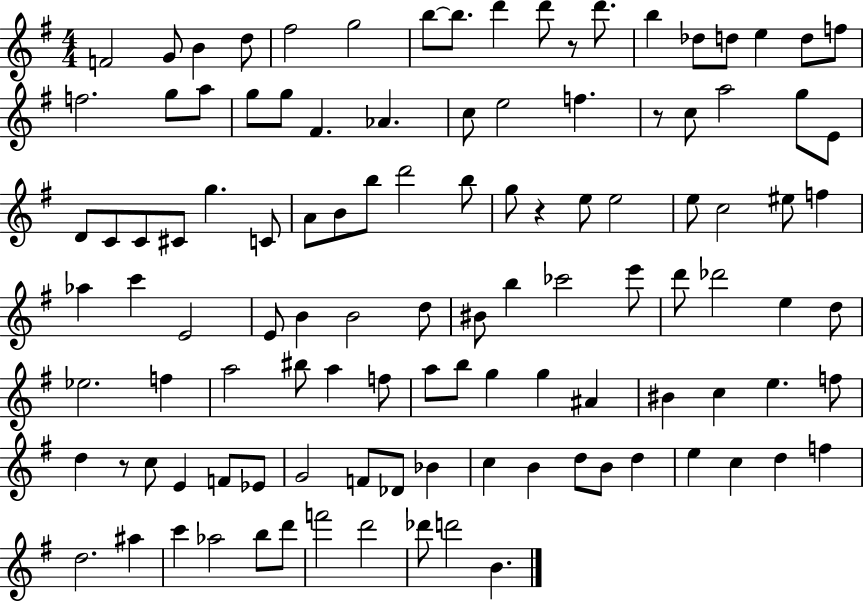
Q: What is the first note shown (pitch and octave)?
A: F4